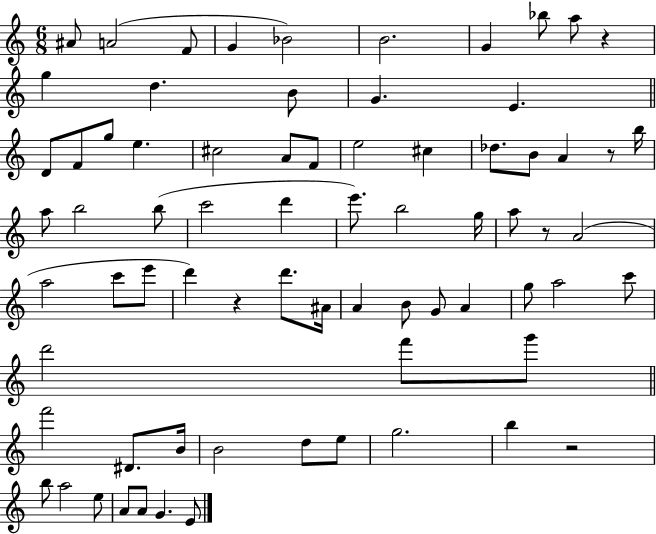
{
  \clef treble
  \numericTimeSignature
  \time 6/8
  \key c \major
  ais'8 a'2( f'8 | g'4 bes'2) | b'2. | g'4 bes''8 a''8 r4 | \break g''4 d''4. b'8 | g'4. e'4. | \bar "||" \break \key a \minor d'8 f'8 g''8 e''4. | cis''2 a'8 f'8 | e''2 cis''4 | des''8. b'8 a'4 r8 b''16 | \break a''8 b''2 b''8( | c'''2 d'''4 | e'''8.) b''2 g''16 | a''8 r8 a'2( | \break a''2 c'''8 e'''8 | d'''4) r4 d'''8. ais'16 | a'4 b'8 g'8 a'4 | g''8 a''2 c'''8 | \break d'''2 f'''8 g'''8 | \bar "||" \break \key c \major f'''2 dis'8. b'16 | b'2 d''8 e''8 | g''2. | b''4 r2 | \break b''8 a''2 e''8 | a'8 a'8 g'4. e'8 | \bar "|."
}